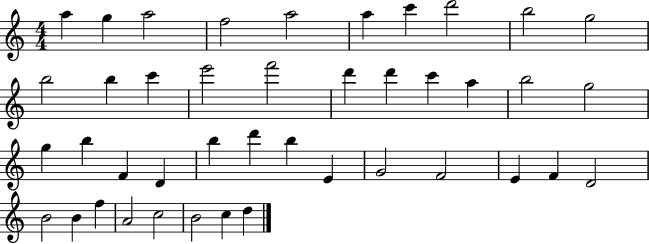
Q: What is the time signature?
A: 4/4